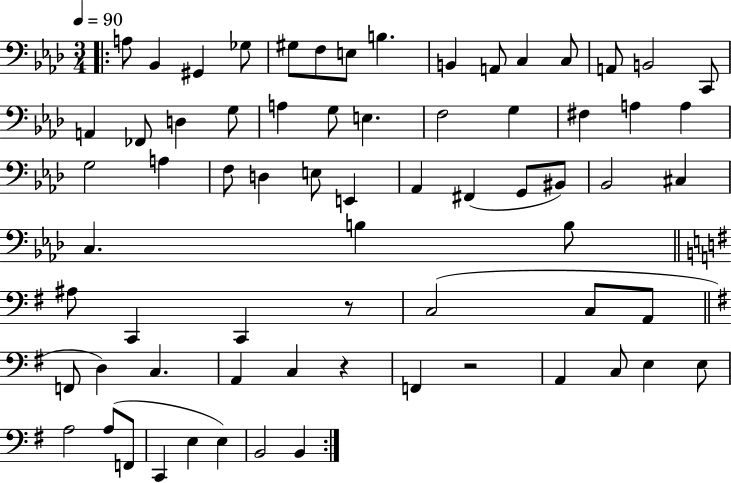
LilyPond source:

{
  \clef bass
  \numericTimeSignature
  \time 3/4
  \key aes \major
  \tempo 4 = 90
  \repeat volta 2 { \bar ".|:" a8 bes,4 gis,4 ges8 | gis8 f8 e8 b4. | b,4 a,8 c4 c8 | a,8 b,2 c,8 | \break a,4 fes,8 d4 g8 | a4 g8 e4. | f2 g4 | fis4 a4 a4 | \break g2 a4 | f8 d4 e8 e,4 | aes,4 fis,4( g,8 bis,8) | bes,2 cis4 | \break c4. b4 b8 | \bar "||" \break \key e \minor ais8 c,4 c,4 r8 | c2( c8 a,8 | \bar "||" \break \key e \minor f,8 d4) c4. | a,4 c4 r4 | f,4 r2 | a,4 c8 e4 e8 | \break a2 a8( f,8 | c,4 e4 e4) | b,2 b,4 | }
}